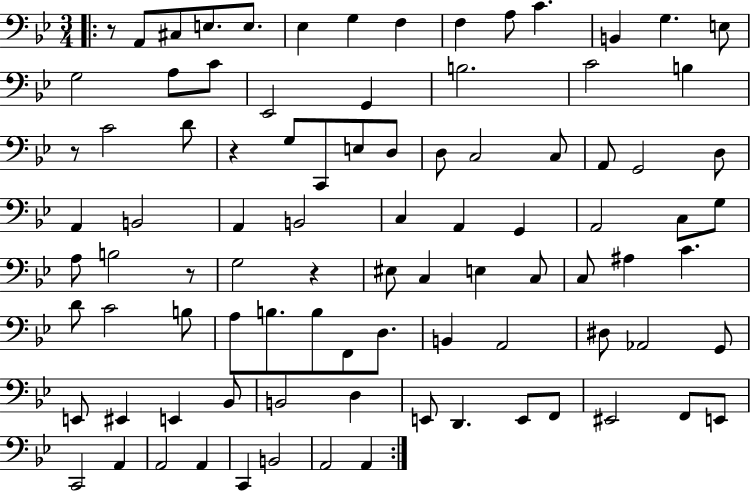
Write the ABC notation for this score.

X:1
T:
M:3/4
L:1/8
K:Bb clef=bass
|: z A,, ^C, =E,3/2 =E,3/2 | E,2 G,2 F,2 | F,2 A, C3 | =B,,2 G,3 =E, |
G,4 A, C | E,,4 G,,2 | =B,6 | C4 =B,2 |
z C4 D | z2 G, C,, =E, D, | D, C,4 C, | A,, G,,4 D, |
A,,2 =B,,4 | A,,2 =B,,4 | C,2 A,,2 G,,2 | A,,4 C, G, |
A, =B,4 z | G,4 z2 | ^E, C,2 =E,2 C, | C, ^A,2 C3 |
D C4 =B, | A, =B,3/2 =B, F,, D,3/2 | =B,,2 A,,4 | ^D, _A,,4 G,, |
=E,, ^E,,2 =E,,2 B,, | =B,,4 D,2 | =E,, D,,3 =E,, F,, | ^E,,4 F,, =E,, |
C,,4 A,,2 | A,,4 A,,2 | C,,2 =B,,4 | A,,4 A,,2 :|